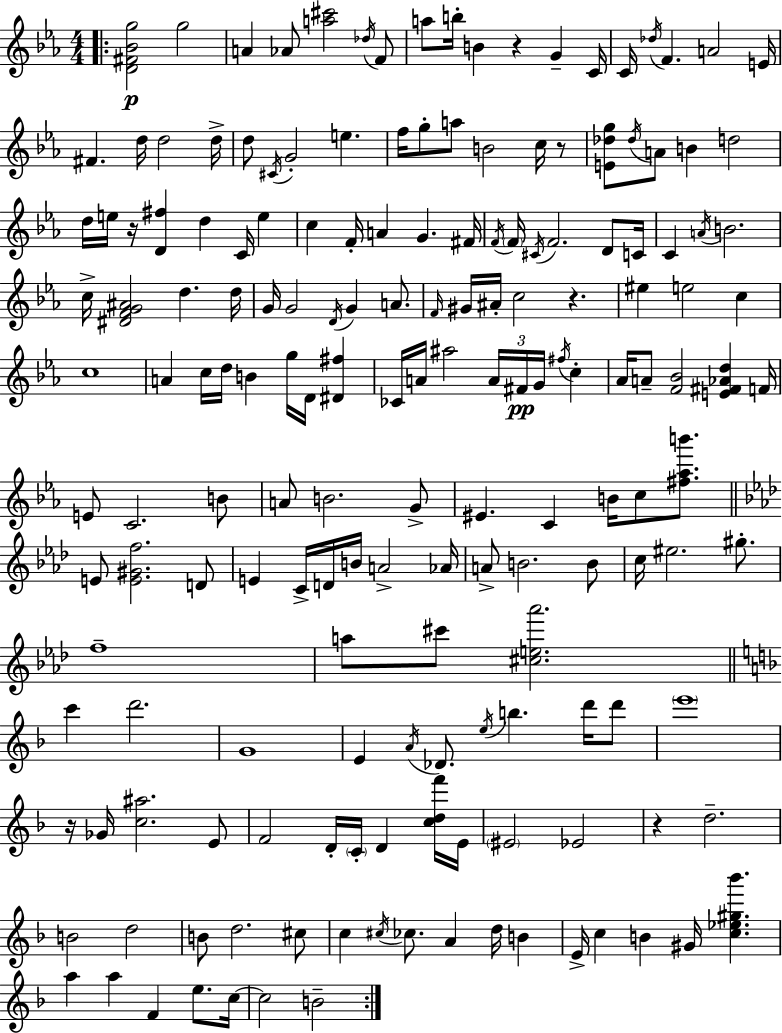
{
  \clef treble
  \numericTimeSignature
  \time 4/4
  \key ees \major
  \repeat volta 2 { \bar ".|:" <d' fis' bes' g''>2\p g''2 | a'4 aes'8 <a'' cis'''>2 \acciaccatura { des''16 } f'8 | a''8 b''16-. b'4 r4 g'4-- c'16 | c'16 \acciaccatura { des''16 } f'4. a'2 e'16 | \break fis'4. d''16 d''2 d''16-> | d''8 \acciaccatura { cis'16 } g'2-. e''4. | f''16 g''8-. a''8 b'2 c''16 r8 | <e' des'' g''>8 \acciaccatura { des''16 } a'8 b'4 d''2 | \break d''16 e''16 r16 <d' fis''>4 d''4 c'16 e''4 | c''4 f'16-. a'4 g'4. fis'16 | \acciaccatura { f'16 } \parenthesize f'16 \acciaccatura { cis'16 } f'2. d'8 c'16 | c'4 \acciaccatura { a'16 } b'2. | \break c''16-> <dis' f' g' ais'>2 d''4. d''16 | g'16 g'2 \acciaccatura { d'16 } g'4 a'8. | \grace { f'16 } gis'16 ais'16-. c''2 r4. | eis''4 e''2 c''4 | \break c''1 | a'4 c''16 d''16 b'4 g''16 d'16 <dis' fis''>4 | ces'16 a'16 ais''2 \tuplet 3/2 { a'16 fis'16\pp g'16 } \acciaccatura { fis''16 } c''4-. | aes'16 a'8-- <f' bes'>2 <e' fis' aes' d''>4 f'16 | \break e'8 c'2. b'8 | a'8 b'2. g'8-> | eis'4. c'4 b'16 c''8 <fis'' aes'' b'''>8. | \bar "||" \break \key aes \major e'8 <e' gis' f''>2. d'8 | e'4 c'16-> d'16 b'16 a'2-> aes'16 | a'8-> b'2. b'8 | c''16 eis''2. gis''8.-. | \break f''1-- | a''8 cis'''8 <cis'' e'' aes'''>2. | \bar "||" \break \key f \major c'''4 d'''2. | g'1 | e'4 \acciaccatura { a'16 } des'8. \acciaccatura { e''16 } b''4. d'''16 d'''8 | \parenthesize e'''1 | \break r16 ges'16 <c'' ais''>2. e'8 | f'2 d'16-. \parenthesize c'16-. d'4 <c'' d'' f'''>16 e'16 | \parenthesize eis'2 ees'2 | r4 d''2.-- | \break b'2 d''2 | b'8 d''2. cis''8 | c''4 \acciaccatura { cis''16 } ces''8. a'4 d''16 b'4 | e'16-> c''4 b'4 gis'16 <c'' ees'' gis'' bes'''>4. | \break a''4 a''4 f'4 e''8. c''16~ | c''2 b'2-- | }
}